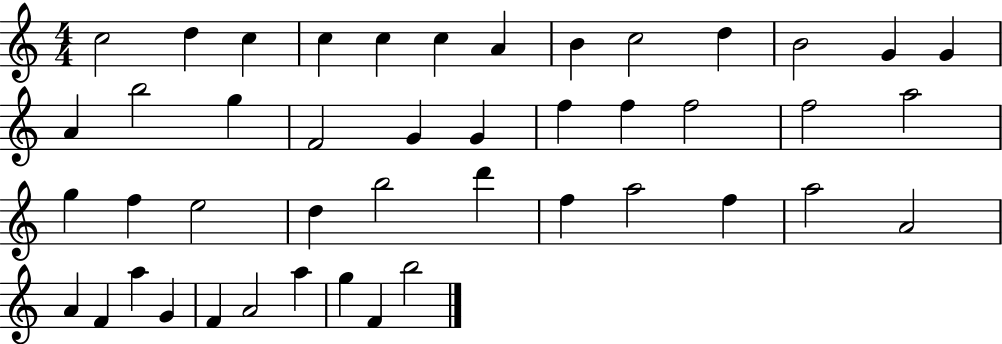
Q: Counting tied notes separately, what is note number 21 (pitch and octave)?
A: F5